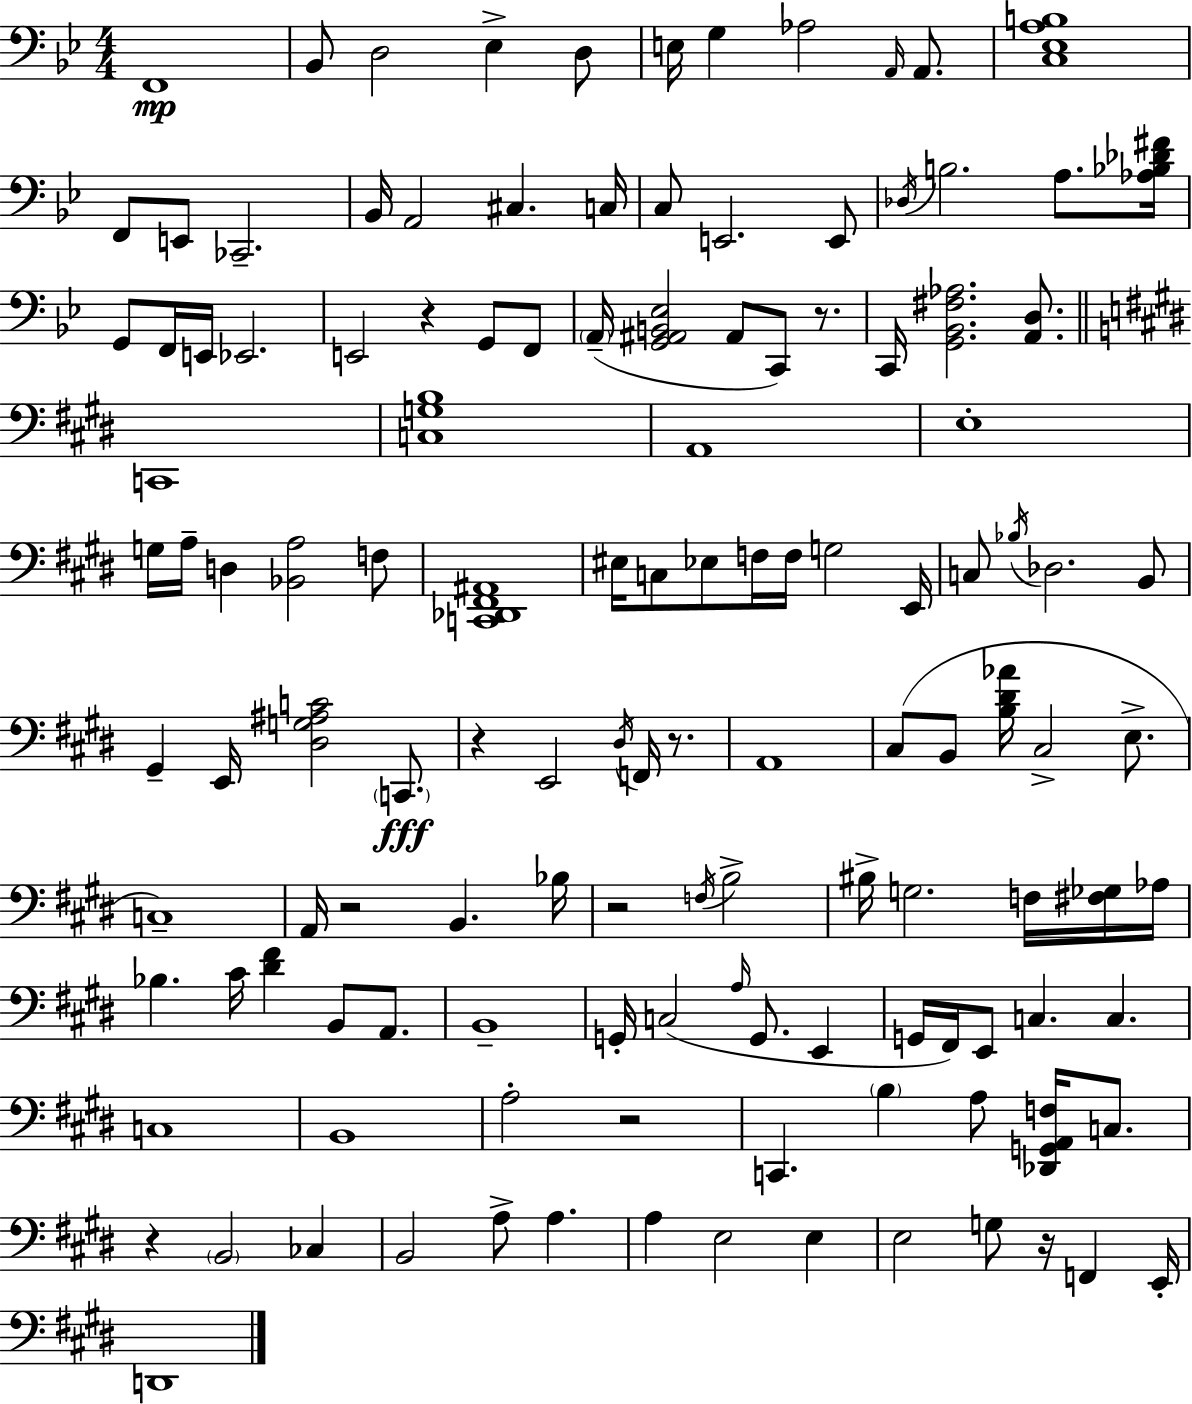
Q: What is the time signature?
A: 4/4